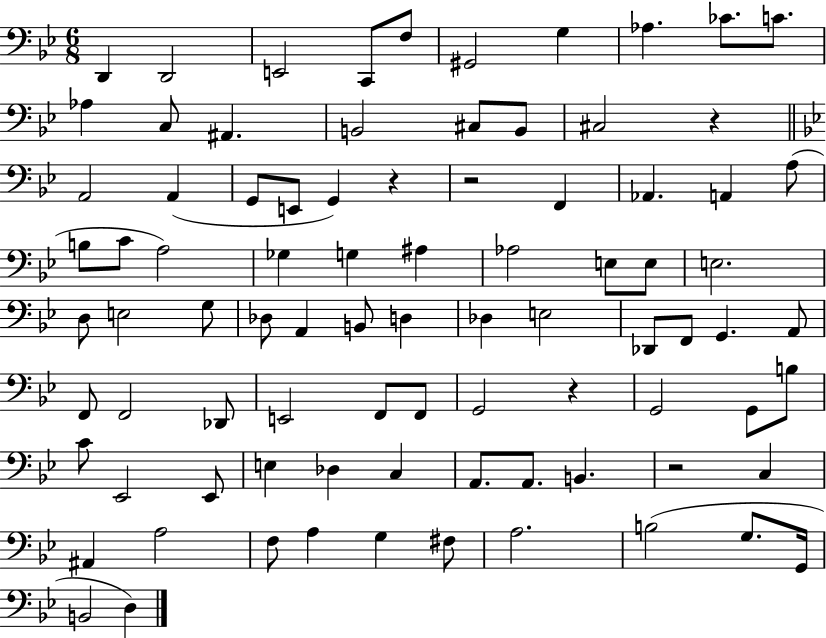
D2/q D2/h E2/h C2/e F3/e G#2/h G3/q Ab3/q. Cb4/e. C4/e. Ab3/q C3/e A#2/q. B2/h C#3/e B2/e C#3/h R/q A2/h A2/q G2/e E2/e G2/q R/q R/h F2/q Ab2/q. A2/q A3/e B3/e C4/e A3/h Gb3/q G3/q A#3/q Ab3/h E3/e E3/e E3/h. D3/e E3/h G3/e Db3/e A2/q B2/e D3/q Db3/q E3/h Db2/e F2/e G2/q. A2/e F2/e F2/h Db2/e E2/h F2/e F2/e G2/h R/q G2/h G2/e B3/e C4/e Eb2/h Eb2/e E3/q Db3/q C3/q A2/e. A2/e. B2/q. R/h C3/q A#2/q A3/h F3/e A3/q G3/q F#3/e A3/h. B3/h G3/e. G2/s B2/h D3/q